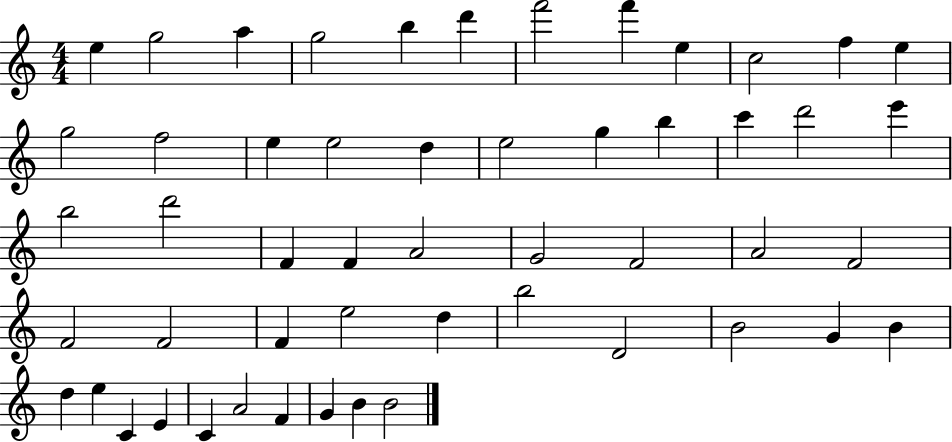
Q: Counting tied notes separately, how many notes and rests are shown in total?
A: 52